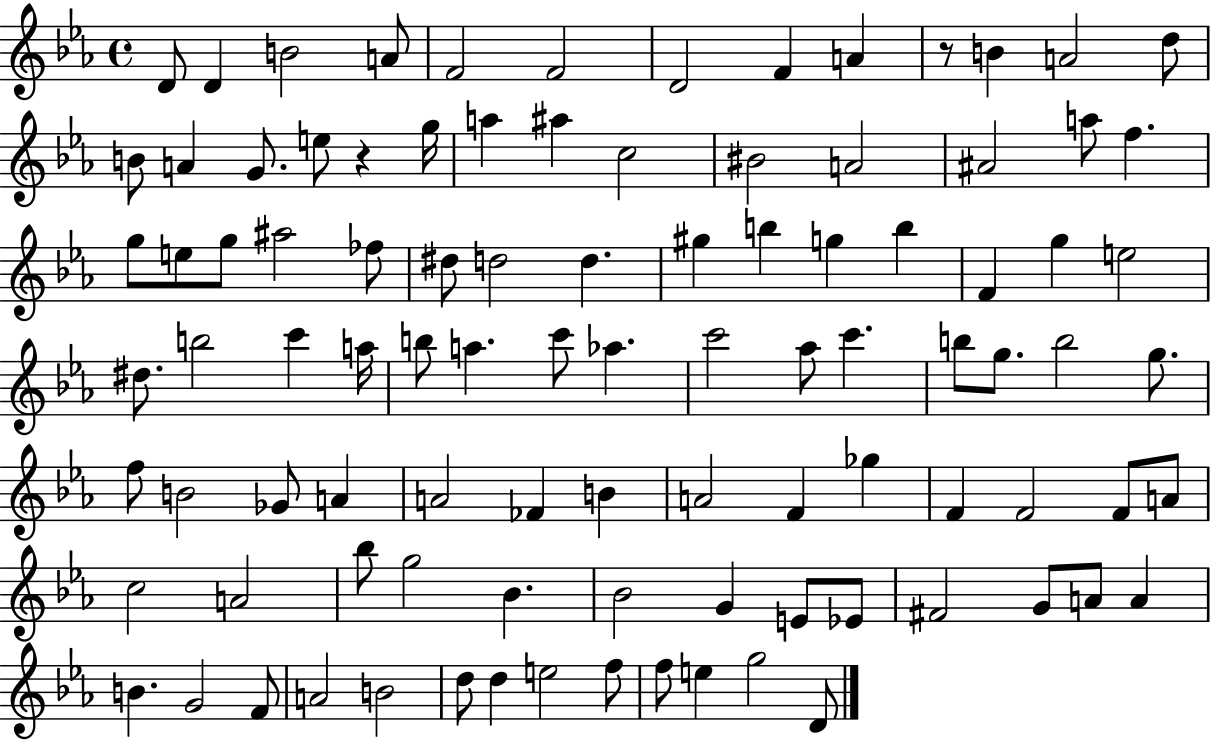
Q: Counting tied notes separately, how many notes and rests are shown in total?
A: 97